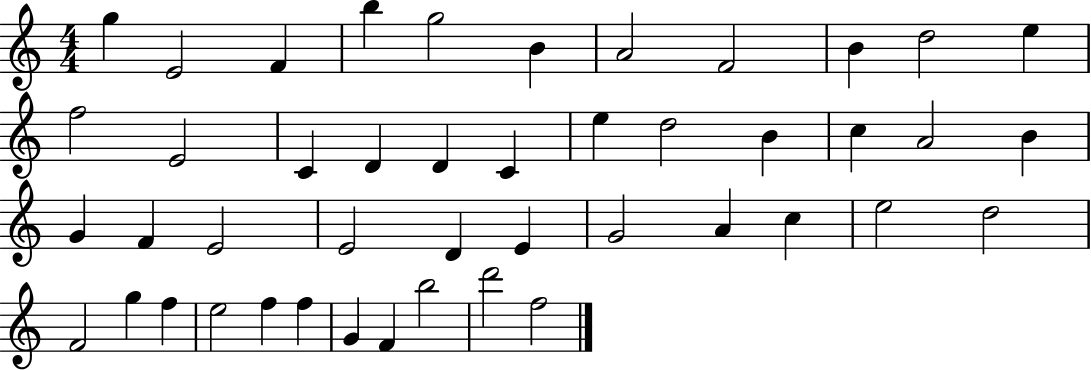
G5/q E4/h F4/q B5/q G5/h B4/q A4/h F4/h B4/q D5/h E5/q F5/h E4/h C4/q D4/q D4/q C4/q E5/q D5/h B4/q C5/q A4/h B4/q G4/q F4/q E4/h E4/h D4/q E4/q G4/h A4/q C5/q E5/h D5/h F4/h G5/q F5/q E5/h F5/q F5/q G4/q F4/q B5/h D6/h F5/h